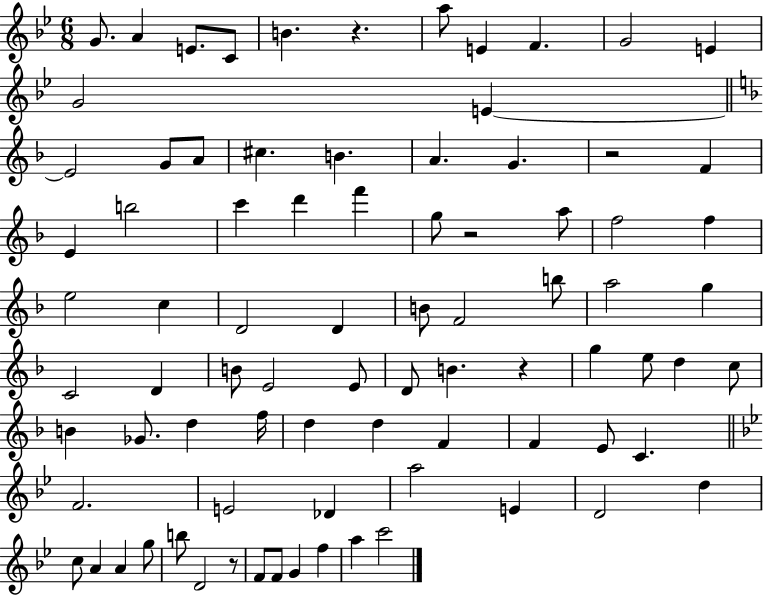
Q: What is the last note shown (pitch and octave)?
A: C6